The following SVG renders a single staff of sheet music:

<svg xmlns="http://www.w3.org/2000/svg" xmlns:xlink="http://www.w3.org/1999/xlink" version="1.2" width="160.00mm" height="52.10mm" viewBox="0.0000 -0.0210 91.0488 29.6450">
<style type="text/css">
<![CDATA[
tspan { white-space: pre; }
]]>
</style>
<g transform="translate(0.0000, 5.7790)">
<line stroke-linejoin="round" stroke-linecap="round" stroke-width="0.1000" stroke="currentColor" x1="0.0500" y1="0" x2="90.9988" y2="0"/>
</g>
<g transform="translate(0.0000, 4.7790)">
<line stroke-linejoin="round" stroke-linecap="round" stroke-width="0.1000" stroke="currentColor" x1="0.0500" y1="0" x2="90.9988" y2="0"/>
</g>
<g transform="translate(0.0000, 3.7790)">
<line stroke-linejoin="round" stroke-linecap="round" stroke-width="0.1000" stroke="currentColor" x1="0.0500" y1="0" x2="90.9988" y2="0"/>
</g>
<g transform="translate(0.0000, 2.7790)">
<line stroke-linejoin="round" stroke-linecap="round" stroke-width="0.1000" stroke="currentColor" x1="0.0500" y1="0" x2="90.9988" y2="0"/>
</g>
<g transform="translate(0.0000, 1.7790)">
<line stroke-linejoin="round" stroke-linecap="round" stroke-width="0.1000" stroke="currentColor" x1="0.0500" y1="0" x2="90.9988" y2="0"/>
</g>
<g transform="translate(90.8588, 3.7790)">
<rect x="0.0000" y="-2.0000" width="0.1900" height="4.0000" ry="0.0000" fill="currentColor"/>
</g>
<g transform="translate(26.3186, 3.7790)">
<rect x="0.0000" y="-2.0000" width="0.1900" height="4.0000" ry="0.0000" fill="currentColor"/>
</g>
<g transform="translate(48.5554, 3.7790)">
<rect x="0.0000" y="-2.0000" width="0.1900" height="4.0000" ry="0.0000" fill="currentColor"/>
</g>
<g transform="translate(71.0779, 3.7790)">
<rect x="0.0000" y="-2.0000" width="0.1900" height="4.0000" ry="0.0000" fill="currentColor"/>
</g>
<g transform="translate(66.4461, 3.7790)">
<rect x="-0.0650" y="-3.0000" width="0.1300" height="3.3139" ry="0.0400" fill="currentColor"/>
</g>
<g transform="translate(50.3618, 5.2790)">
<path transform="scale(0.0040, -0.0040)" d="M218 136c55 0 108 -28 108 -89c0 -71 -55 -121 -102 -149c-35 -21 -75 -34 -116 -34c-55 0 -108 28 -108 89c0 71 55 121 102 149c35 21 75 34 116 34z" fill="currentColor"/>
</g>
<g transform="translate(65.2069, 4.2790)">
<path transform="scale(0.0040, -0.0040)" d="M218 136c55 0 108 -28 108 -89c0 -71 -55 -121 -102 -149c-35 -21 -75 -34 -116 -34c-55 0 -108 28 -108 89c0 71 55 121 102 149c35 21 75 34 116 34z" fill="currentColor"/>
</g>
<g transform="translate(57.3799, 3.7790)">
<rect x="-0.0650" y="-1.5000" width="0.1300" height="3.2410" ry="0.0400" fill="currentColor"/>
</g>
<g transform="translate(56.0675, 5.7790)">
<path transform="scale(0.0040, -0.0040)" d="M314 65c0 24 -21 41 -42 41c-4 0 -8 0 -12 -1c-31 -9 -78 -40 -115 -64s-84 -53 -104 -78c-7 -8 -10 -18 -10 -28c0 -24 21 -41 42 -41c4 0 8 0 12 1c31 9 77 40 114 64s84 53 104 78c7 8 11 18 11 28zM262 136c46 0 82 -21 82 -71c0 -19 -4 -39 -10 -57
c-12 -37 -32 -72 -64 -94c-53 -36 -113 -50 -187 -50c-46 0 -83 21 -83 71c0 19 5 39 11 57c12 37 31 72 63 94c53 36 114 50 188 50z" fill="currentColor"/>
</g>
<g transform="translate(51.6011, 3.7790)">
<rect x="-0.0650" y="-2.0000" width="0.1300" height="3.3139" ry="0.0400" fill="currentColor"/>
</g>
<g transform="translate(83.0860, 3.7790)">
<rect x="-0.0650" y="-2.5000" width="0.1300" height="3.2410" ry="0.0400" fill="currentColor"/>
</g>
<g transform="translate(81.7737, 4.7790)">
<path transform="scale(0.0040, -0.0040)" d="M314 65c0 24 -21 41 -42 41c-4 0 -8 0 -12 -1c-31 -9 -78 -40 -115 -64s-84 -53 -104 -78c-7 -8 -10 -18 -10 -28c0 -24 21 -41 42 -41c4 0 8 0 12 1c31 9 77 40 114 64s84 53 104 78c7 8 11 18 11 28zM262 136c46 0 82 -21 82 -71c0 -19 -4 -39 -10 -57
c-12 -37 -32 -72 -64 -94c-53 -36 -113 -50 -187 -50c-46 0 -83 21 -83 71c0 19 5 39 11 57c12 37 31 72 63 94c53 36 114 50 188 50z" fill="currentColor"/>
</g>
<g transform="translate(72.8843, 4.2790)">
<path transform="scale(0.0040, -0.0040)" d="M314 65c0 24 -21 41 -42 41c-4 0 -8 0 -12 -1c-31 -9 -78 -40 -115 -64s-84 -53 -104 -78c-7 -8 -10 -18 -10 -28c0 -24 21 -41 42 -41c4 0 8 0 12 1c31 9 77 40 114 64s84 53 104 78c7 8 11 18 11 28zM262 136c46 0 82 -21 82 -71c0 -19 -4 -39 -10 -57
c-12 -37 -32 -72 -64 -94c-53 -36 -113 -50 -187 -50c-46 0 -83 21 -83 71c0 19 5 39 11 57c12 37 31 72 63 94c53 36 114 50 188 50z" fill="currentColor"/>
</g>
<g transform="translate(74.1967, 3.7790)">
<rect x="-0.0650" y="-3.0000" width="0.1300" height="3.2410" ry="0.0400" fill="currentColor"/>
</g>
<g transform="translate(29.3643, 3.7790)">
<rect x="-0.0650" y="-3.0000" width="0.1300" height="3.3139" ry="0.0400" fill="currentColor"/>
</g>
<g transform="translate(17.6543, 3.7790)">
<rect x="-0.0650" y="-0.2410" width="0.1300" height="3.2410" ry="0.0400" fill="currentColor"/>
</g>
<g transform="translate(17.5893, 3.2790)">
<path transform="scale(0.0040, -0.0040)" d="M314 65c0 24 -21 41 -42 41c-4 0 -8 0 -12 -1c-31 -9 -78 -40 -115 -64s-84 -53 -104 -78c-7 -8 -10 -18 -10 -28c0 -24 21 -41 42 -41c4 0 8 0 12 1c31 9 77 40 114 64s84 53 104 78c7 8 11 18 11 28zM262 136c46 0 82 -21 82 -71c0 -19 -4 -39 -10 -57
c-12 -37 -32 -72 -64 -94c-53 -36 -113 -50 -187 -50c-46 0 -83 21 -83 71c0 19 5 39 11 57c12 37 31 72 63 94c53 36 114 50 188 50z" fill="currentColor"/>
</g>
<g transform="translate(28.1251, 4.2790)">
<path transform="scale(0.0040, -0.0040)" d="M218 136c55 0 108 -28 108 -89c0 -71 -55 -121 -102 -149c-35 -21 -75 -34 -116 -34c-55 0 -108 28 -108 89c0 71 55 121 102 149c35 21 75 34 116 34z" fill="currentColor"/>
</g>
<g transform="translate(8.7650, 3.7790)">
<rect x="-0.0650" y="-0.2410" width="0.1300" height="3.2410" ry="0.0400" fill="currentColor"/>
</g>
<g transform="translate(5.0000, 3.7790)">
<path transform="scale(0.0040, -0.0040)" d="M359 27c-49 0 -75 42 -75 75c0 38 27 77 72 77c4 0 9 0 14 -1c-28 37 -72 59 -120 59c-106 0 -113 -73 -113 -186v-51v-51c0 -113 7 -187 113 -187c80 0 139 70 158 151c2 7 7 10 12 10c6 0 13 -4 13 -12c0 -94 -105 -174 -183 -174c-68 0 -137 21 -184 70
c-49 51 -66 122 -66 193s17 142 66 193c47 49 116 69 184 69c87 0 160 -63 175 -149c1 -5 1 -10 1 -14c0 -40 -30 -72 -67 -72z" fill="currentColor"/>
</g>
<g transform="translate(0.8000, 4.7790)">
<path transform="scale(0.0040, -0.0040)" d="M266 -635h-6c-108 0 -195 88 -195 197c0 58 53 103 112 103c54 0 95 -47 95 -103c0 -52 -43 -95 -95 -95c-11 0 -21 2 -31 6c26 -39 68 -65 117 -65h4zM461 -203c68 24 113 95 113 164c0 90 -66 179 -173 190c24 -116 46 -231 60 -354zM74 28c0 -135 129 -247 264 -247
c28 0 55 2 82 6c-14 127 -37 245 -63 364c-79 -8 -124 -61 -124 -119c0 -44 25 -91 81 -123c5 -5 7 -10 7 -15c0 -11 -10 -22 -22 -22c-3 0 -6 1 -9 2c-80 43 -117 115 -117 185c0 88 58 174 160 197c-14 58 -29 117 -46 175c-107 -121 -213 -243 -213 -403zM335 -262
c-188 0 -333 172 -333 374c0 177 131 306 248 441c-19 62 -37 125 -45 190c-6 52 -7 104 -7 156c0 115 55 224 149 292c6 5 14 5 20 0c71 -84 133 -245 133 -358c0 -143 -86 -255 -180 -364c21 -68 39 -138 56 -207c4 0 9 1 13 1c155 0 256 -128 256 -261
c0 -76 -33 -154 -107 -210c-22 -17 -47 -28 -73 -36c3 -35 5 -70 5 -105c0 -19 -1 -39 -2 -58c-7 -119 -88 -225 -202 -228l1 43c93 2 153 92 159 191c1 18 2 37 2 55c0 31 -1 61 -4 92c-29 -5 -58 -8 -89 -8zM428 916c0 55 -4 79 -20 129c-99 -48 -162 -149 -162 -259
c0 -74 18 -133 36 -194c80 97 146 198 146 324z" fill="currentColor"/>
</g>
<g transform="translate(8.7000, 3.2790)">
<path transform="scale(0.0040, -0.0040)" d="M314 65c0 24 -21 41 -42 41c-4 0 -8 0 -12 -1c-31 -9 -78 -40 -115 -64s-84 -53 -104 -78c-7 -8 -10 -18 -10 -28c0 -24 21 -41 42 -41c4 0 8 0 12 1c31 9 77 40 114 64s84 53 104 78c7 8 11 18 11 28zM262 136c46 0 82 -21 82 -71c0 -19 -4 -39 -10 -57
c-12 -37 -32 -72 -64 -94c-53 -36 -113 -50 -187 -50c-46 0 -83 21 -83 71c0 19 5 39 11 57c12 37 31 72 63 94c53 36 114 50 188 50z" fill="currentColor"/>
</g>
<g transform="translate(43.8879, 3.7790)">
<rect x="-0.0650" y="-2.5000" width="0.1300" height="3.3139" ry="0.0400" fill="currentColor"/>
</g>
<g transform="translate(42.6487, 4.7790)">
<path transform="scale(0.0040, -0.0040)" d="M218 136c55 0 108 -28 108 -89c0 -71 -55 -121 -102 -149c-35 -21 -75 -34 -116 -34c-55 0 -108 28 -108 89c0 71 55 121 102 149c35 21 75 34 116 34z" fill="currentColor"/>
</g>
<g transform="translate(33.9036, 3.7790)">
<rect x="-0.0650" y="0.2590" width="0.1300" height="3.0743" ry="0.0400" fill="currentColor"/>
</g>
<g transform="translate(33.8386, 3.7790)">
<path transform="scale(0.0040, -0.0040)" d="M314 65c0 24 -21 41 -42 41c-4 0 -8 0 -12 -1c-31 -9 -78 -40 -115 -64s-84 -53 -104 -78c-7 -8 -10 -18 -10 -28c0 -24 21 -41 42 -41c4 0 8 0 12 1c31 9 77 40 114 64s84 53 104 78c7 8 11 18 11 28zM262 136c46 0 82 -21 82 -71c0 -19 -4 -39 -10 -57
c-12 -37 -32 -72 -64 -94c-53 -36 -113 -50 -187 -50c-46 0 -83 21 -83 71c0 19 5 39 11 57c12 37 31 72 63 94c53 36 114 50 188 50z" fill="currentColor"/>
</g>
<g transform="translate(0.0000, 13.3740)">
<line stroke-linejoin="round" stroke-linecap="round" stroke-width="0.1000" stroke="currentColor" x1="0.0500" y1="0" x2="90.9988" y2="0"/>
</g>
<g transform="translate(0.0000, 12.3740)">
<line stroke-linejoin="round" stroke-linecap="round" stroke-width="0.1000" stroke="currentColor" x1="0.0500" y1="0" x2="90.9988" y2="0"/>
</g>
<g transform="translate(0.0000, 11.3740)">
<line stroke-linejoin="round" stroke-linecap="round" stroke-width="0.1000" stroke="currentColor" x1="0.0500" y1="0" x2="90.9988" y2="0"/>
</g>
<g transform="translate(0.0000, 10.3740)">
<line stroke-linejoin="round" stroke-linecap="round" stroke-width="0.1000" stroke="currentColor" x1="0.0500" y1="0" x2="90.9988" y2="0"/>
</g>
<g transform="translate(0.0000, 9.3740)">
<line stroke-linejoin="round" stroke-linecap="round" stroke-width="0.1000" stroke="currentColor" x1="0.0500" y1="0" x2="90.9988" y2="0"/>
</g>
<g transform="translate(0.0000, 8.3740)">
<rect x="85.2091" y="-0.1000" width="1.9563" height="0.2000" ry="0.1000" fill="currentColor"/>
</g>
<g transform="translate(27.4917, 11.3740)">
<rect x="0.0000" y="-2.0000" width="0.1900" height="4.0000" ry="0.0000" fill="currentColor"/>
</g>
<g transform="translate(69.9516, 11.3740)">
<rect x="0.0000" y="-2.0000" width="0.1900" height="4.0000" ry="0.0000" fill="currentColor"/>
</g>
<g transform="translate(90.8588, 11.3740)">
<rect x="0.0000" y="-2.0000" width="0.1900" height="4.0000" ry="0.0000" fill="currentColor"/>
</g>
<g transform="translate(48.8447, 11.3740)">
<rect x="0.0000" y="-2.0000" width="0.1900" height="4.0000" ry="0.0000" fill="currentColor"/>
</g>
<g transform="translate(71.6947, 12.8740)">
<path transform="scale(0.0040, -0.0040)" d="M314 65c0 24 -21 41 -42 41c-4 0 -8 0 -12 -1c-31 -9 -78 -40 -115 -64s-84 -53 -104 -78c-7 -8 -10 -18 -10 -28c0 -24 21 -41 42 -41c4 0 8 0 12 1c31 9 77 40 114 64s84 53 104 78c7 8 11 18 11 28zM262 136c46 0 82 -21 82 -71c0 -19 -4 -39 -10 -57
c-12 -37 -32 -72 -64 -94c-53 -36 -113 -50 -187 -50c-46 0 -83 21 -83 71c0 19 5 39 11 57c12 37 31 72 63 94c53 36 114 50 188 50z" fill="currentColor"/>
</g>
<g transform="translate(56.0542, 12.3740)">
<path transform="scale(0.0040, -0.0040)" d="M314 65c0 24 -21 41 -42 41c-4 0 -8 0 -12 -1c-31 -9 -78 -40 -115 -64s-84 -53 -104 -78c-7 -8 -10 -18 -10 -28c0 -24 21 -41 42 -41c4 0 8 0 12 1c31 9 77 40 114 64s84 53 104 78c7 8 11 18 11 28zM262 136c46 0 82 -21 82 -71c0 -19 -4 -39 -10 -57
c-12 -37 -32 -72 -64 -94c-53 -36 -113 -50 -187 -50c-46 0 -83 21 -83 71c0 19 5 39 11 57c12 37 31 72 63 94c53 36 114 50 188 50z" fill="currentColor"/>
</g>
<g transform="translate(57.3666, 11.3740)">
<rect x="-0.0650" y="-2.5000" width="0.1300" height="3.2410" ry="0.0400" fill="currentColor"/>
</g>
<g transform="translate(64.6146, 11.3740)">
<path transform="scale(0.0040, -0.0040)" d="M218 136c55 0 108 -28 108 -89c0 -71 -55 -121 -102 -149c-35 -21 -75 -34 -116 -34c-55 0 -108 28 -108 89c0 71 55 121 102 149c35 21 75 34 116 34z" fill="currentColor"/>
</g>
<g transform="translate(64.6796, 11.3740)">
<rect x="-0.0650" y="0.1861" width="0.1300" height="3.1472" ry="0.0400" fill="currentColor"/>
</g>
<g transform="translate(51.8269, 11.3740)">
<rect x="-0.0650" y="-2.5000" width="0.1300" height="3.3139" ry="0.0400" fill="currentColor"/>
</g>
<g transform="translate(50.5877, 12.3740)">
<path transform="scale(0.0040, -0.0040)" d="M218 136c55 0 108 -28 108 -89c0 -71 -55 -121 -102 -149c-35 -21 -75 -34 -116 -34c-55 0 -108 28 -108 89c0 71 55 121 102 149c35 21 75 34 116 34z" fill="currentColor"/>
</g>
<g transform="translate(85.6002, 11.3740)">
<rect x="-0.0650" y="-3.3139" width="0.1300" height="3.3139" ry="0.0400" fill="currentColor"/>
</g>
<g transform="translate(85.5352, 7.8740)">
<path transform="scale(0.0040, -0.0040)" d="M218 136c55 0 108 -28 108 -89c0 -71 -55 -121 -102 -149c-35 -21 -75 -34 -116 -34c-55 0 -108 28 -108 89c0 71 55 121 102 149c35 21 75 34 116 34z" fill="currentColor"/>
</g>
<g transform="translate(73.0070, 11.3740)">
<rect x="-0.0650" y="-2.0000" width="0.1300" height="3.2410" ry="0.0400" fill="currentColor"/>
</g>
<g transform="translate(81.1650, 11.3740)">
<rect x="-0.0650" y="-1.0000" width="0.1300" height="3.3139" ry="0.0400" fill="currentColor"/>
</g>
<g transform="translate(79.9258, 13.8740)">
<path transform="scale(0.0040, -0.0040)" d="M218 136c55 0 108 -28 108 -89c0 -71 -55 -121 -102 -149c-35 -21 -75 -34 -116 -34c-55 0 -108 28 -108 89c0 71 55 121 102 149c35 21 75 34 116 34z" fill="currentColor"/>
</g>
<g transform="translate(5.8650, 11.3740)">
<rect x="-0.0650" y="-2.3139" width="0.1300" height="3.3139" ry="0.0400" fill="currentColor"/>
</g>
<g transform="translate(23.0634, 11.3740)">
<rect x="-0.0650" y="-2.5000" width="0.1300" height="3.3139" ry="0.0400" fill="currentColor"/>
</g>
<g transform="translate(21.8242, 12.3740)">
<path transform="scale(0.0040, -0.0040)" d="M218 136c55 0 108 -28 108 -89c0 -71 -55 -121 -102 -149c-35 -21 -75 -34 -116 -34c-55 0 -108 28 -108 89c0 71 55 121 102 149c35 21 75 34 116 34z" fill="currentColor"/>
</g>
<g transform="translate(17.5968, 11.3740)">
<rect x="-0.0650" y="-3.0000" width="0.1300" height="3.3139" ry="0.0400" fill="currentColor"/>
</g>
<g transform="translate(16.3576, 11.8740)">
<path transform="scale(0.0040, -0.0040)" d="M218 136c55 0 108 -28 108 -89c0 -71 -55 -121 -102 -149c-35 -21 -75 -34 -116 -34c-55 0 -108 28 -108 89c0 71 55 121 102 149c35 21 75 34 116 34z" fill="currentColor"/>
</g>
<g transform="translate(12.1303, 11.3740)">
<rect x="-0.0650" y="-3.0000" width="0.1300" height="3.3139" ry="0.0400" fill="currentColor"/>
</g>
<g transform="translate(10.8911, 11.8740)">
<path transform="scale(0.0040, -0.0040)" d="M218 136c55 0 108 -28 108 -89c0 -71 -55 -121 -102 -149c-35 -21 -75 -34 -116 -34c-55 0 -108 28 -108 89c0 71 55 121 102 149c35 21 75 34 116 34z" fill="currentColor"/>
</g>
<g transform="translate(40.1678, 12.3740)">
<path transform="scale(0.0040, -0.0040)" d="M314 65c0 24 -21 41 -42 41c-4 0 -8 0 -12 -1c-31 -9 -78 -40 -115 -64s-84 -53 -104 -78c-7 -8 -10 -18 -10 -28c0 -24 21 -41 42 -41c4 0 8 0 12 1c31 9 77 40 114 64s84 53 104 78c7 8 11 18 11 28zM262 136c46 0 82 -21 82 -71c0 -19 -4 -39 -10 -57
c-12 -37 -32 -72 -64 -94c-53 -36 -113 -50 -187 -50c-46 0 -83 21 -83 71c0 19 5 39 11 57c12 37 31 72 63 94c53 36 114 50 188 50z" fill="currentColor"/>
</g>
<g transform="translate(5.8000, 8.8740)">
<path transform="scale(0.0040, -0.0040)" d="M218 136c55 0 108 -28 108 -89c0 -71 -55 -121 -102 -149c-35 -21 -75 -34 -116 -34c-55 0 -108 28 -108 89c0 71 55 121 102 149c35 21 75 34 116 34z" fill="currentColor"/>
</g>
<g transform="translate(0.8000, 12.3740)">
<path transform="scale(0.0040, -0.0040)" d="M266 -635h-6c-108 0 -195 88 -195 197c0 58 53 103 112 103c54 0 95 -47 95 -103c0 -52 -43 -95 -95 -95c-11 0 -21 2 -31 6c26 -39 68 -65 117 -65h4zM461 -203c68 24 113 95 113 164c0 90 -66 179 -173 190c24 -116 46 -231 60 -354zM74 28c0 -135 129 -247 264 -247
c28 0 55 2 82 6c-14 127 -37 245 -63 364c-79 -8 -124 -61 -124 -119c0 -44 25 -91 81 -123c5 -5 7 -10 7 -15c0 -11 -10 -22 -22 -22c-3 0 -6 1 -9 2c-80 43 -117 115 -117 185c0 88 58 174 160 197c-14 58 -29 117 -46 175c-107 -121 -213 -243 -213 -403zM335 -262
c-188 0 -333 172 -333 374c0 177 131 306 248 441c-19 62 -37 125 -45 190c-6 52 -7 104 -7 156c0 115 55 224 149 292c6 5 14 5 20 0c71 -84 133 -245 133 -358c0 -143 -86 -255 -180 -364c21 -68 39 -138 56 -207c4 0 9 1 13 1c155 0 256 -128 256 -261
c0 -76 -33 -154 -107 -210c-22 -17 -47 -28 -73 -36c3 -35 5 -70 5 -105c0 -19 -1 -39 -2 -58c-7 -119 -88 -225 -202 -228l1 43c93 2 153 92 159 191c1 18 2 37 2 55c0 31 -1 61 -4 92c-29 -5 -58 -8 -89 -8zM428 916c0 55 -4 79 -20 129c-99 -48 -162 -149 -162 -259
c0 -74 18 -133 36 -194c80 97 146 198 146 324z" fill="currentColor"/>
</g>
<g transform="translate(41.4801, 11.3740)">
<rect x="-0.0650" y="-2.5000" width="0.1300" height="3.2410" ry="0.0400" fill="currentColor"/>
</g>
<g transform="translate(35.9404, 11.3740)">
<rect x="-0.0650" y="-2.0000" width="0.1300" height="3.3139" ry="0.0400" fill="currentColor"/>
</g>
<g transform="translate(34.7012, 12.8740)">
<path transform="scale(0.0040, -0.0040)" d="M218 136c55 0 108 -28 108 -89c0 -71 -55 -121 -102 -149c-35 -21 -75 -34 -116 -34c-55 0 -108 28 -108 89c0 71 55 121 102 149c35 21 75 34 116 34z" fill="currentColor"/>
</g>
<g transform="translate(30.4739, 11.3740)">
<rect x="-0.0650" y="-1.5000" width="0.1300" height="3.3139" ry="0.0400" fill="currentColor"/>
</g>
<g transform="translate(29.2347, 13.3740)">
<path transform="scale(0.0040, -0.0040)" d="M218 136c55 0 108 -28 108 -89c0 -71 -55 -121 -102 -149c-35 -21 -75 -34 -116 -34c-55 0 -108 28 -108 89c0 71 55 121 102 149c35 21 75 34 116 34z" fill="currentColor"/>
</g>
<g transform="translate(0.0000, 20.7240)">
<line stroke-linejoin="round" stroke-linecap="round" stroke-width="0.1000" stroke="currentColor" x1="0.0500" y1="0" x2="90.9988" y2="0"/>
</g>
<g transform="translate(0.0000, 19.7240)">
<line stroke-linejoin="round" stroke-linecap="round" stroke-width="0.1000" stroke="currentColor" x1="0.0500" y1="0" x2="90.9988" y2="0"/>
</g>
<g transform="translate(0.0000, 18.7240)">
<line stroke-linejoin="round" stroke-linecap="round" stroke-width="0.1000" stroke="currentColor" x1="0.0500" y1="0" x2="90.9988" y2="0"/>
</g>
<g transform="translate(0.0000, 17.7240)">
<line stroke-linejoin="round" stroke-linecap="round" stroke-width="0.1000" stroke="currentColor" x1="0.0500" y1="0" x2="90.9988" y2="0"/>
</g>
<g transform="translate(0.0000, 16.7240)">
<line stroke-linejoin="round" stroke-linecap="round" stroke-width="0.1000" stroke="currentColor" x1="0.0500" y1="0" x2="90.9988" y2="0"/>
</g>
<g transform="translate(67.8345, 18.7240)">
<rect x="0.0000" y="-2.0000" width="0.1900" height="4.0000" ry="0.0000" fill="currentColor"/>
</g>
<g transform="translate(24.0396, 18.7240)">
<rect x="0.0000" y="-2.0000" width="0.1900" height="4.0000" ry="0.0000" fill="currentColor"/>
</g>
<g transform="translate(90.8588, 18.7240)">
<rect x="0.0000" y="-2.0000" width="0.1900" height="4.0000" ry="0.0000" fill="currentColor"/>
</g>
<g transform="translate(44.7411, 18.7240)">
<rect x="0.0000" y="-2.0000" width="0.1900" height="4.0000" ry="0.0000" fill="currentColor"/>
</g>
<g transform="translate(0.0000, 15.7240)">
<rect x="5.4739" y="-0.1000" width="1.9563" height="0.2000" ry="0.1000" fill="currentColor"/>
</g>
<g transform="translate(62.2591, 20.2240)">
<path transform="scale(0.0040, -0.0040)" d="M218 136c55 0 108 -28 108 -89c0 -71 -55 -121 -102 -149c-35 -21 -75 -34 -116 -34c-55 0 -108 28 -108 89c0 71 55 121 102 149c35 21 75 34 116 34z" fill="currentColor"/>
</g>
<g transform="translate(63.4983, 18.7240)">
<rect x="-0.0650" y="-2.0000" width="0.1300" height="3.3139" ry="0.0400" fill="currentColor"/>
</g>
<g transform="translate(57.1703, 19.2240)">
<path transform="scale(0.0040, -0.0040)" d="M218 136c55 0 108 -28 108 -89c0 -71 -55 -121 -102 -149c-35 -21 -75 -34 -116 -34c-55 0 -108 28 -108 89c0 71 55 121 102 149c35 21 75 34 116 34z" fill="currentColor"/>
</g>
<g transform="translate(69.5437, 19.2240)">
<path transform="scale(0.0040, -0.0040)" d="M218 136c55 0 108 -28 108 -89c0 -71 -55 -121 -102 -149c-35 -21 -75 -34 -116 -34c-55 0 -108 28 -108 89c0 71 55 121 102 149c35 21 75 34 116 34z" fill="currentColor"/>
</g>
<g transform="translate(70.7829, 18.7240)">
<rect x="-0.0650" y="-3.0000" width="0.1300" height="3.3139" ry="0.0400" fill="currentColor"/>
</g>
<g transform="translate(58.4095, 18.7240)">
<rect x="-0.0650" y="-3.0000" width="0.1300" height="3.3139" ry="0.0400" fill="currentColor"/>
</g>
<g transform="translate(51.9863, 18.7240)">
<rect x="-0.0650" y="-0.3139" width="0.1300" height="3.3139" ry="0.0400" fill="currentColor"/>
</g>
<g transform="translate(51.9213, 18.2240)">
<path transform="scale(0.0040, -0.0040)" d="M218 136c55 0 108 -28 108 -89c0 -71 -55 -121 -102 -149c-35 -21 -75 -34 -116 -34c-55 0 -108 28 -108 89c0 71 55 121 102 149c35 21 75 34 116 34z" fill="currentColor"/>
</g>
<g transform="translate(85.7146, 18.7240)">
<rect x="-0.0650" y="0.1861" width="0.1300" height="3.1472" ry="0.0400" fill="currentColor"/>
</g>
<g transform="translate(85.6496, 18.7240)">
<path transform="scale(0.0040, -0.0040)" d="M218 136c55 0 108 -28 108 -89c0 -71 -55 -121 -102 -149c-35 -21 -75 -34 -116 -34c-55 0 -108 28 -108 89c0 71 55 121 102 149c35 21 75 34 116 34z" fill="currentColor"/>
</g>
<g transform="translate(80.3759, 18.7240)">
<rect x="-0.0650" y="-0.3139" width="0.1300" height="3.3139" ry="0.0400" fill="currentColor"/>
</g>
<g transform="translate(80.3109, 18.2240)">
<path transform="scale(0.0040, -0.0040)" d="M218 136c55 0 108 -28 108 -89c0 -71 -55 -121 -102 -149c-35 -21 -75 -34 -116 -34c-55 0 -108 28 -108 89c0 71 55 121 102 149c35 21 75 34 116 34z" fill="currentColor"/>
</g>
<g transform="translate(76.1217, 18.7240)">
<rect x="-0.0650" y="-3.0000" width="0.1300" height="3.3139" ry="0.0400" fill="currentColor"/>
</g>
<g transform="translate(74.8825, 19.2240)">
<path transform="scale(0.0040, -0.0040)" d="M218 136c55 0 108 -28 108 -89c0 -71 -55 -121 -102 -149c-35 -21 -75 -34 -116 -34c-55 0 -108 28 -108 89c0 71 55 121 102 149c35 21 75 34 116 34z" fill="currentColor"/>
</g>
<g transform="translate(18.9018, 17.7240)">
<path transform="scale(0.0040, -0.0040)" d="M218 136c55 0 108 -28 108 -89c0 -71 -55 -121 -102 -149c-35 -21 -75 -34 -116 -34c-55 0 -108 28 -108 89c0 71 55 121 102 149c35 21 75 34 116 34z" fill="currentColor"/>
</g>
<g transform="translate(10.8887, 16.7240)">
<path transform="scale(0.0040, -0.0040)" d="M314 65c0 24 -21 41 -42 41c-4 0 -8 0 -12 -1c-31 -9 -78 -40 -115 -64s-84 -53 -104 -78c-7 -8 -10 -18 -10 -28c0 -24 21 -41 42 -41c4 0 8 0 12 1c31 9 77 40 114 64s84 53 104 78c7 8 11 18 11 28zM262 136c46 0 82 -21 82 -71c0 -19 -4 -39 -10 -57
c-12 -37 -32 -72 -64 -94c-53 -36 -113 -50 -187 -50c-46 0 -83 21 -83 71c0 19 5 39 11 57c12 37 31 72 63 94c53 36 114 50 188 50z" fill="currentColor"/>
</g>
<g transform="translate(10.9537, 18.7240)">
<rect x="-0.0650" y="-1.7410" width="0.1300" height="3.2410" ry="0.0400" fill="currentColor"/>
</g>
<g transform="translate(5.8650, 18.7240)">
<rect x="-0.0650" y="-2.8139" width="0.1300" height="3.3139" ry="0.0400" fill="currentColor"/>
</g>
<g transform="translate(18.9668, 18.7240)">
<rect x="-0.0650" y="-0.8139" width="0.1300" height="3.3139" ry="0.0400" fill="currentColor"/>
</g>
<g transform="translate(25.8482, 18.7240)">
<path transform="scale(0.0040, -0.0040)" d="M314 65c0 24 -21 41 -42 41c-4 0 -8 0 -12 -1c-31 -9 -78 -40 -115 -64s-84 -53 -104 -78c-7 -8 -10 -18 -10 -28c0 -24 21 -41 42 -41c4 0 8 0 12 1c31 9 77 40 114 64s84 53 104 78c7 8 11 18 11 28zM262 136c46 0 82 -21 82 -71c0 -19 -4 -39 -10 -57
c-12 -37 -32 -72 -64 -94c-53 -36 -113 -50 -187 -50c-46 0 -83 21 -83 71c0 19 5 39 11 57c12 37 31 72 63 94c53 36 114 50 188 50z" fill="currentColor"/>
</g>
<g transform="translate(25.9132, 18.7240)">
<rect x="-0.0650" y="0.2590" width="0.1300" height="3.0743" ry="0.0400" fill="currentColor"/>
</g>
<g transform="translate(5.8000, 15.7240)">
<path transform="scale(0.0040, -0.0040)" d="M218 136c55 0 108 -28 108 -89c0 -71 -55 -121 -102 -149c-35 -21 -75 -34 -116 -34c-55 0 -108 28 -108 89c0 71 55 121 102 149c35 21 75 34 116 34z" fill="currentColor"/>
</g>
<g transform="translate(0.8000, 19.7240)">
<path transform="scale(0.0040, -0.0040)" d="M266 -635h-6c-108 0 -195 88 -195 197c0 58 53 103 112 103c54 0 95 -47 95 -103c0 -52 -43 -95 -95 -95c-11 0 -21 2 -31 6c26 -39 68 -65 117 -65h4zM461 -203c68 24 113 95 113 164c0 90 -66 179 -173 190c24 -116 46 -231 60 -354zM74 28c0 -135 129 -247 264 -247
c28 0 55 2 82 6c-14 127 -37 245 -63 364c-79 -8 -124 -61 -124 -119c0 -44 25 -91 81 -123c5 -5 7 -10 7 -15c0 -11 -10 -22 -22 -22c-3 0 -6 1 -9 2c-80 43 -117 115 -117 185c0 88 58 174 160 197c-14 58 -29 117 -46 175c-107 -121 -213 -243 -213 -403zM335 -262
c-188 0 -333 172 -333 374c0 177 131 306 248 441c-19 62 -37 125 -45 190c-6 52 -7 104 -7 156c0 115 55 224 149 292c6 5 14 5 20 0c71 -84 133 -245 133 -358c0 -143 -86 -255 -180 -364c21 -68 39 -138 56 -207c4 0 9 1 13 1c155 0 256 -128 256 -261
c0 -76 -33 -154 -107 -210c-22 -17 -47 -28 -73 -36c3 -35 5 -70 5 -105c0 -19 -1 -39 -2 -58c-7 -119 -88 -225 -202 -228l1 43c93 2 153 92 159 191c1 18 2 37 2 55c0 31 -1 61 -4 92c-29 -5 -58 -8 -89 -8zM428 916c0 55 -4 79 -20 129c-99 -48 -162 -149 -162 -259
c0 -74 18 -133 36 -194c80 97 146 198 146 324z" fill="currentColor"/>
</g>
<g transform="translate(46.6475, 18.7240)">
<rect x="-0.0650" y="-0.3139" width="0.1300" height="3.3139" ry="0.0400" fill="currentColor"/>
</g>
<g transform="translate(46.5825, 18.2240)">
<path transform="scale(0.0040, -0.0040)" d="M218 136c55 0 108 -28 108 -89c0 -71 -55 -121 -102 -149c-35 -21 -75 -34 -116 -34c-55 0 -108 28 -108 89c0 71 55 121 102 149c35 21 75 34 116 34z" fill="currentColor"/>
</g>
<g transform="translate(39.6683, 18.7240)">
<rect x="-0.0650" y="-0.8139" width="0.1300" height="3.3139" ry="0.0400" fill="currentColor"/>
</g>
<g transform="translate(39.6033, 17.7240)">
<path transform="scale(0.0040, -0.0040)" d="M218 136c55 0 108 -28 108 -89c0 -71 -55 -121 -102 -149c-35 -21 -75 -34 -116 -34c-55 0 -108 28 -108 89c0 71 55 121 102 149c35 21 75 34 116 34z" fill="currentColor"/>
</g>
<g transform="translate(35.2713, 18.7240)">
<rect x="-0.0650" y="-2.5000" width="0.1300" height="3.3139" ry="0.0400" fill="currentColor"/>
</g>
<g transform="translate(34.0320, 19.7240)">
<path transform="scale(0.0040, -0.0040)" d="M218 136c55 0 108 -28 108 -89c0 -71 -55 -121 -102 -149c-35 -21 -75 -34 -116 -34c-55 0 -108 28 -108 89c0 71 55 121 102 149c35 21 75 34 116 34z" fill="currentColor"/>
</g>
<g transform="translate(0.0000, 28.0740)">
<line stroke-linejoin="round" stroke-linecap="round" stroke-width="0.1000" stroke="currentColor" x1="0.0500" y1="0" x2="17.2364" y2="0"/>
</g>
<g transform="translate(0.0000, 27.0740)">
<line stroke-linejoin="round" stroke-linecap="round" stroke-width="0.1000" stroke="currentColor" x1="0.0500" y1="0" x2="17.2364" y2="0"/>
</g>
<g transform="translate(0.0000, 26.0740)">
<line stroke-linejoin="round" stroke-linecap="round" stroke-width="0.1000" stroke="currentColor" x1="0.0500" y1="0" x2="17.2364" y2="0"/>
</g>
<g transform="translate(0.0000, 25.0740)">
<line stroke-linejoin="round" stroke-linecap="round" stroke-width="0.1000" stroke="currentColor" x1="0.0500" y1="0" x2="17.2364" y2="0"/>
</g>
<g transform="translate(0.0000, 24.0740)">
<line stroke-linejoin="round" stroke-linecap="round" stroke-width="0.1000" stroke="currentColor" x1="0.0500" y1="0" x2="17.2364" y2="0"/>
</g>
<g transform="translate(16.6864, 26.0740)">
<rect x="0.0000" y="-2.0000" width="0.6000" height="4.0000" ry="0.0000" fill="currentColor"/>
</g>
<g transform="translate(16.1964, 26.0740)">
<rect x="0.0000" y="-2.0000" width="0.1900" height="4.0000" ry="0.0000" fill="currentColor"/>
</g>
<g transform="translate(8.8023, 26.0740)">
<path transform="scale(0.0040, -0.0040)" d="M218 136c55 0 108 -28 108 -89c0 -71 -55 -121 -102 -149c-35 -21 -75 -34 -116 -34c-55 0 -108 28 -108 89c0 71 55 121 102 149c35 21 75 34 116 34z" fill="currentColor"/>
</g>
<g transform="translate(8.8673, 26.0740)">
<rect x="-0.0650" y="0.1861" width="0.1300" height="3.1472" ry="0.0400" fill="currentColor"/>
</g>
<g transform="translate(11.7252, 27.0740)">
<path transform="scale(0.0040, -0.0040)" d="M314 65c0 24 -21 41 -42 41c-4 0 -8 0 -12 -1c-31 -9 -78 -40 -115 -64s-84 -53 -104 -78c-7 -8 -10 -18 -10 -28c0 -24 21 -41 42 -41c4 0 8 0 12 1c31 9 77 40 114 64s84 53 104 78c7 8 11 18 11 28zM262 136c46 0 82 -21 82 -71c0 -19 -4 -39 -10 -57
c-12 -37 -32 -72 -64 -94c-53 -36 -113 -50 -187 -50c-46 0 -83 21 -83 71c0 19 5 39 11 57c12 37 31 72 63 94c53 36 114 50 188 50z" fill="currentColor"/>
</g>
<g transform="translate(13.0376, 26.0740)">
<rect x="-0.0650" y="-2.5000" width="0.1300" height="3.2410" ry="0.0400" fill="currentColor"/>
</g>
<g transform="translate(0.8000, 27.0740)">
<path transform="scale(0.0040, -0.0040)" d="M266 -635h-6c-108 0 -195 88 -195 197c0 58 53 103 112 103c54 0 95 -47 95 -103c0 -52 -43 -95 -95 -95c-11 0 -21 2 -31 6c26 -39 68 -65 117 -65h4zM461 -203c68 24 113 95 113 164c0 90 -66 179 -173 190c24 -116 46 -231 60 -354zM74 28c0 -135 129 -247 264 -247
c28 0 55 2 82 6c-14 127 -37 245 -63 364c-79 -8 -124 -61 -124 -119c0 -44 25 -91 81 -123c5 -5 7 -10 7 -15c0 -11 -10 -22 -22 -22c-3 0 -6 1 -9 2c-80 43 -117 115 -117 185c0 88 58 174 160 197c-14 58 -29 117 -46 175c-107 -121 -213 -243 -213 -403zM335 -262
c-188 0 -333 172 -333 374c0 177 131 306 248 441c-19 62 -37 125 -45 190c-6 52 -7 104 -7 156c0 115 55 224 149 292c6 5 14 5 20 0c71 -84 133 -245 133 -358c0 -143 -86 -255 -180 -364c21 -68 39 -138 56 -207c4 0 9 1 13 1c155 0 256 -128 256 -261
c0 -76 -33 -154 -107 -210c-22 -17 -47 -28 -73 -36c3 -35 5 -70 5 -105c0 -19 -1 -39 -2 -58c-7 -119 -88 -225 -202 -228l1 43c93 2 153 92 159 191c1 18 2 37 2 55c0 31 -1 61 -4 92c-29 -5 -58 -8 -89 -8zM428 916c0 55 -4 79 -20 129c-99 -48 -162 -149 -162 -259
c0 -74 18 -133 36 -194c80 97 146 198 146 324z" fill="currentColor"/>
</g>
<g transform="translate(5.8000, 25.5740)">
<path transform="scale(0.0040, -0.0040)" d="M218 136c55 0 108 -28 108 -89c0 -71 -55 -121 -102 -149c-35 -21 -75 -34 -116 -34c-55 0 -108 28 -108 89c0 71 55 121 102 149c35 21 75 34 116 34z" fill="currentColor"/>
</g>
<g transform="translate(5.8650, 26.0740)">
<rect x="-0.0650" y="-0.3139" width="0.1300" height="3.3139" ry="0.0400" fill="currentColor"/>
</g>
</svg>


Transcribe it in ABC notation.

X:1
T:
M:C
L:1/8
K:C
c4 c4 | A2 B4 G2 | F2 E4 A2 | A4 G4 |
g2 A2 A2 G2 | E2 F2 G4 | G2 G4 B2 | F4 D2 b2 |
a2 f4 d2 | B4 G2 d2 | c2 c2 A2 F2 | A2 A2 c2 B2 |
c2 B2 G4 |]